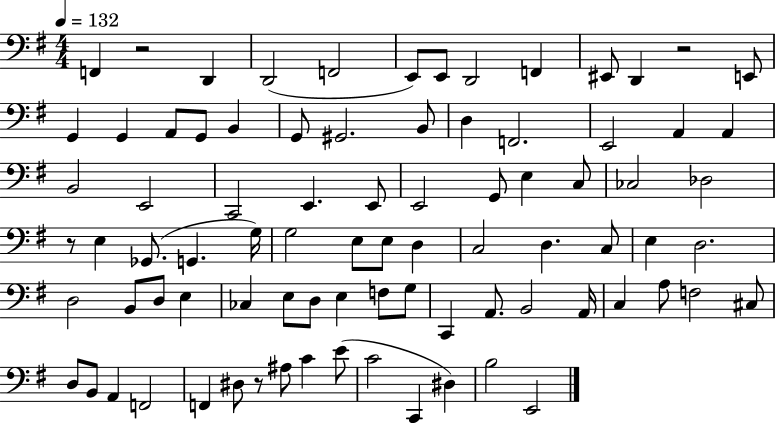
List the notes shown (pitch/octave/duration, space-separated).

F2/q R/h D2/q D2/h F2/h E2/e E2/e D2/h F2/q E#2/e D2/q R/h E2/e G2/q G2/q A2/e G2/e B2/q G2/e G#2/h. B2/e D3/q F2/h. E2/h A2/q A2/q B2/h E2/h C2/h E2/q. E2/e E2/h G2/e E3/q C3/e Cb3/h Db3/h R/e E3/q Gb2/e. G2/q. G3/s G3/h E3/e E3/e D3/q C3/h D3/q. C3/e E3/q D3/h. D3/h B2/e D3/e E3/q Cb3/q E3/e D3/e E3/q F3/e G3/e C2/q A2/e. B2/h A2/s C3/q A3/e F3/h C#3/e D3/e B2/e A2/q F2/h F2/q D#3/e R/e A#3/e C4/q E4/e C4/h C2/q D#3/q B3/h E2/h